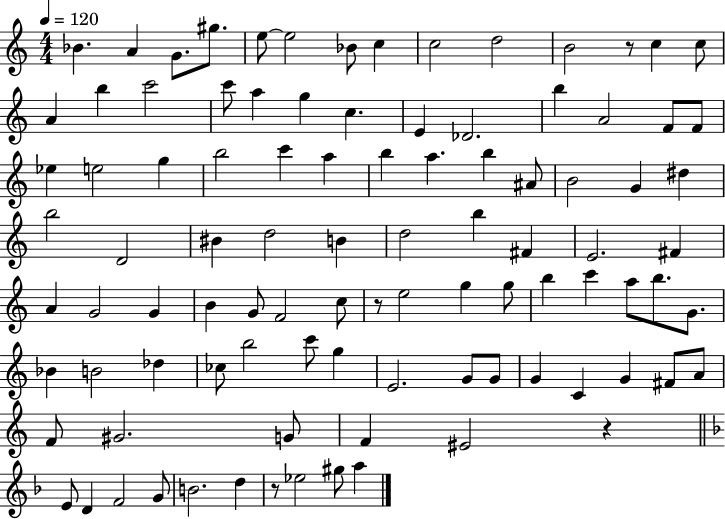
Bb4/q. A4/q G4/e. G#5/e. E5/e E5/h Bb4/e C5/q C5/h D5/h B4/h R/e C5/q C5/e A4/q B5/q C6/h C6/e A5/q G5/q C5/q. E4/q Db4/h. B5/q A4/h F4/e F4/e Eb5/q E5/h G5/q B5/h C6/q A5/q B5/q A5/q. B5/q A#4/e B4/h G4/q D#5/q B5/h D4/h B#4/q D5/h B4/q D5/h B5/q F#4/q E4/h. F#4/q A4/q G4/h G4/q B4/q G4/e F4/h C5/e R/e E5/h G5/q G5/e B5/q C6/q A5/e B5/e. G4/e. Bb4/q B4/h Db5/q Cb5/e B5/h C6/e G5/q E4/h. G4/e G4/e G4/q C4/q G4/q F#4/e A4/e F4/e G#4/h. G4/e F4/q E#4/h R/q E4/e D4/q F4/h G4/e B4/h. D5/q R/e Eb5/h G#5/e A5/q